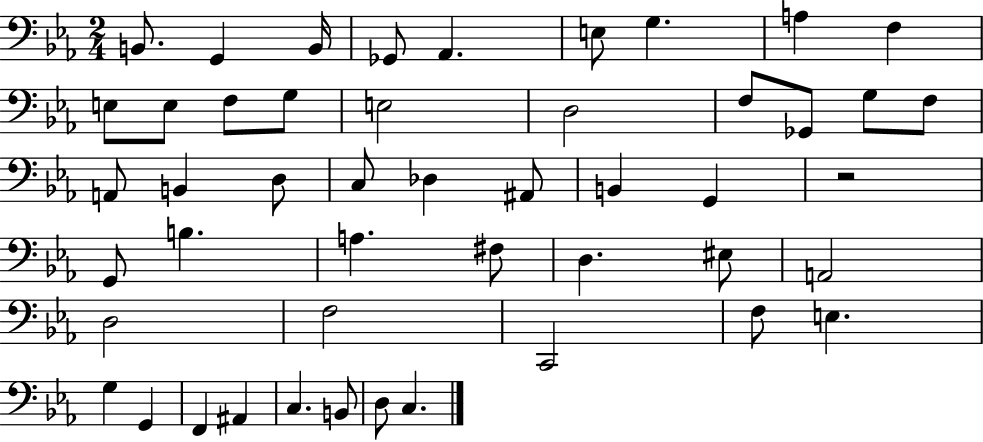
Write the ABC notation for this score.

X:1
T:
M:2/4
L:1/8
K:Eb clef=bass
=B,,3/2 G,,2 =B,,/2 | _G,, A,,3 | =E, G,3 | =A,2 F,2 |
=E, =E, F, G, | =E,4 | D,4 | F, _G,, =G, F, |
=A,, =B,,2 D, | C, _D,2 ^A,, | =B,,2 G,,2 | z4 |
G,, =B,3 | =A,3 ^F, | D,3 ^E, | =A,,4 |
D,4 | F,4 | C,,4 | F, =E,3 |
G,2 G,,2 | F,,2 ^A,,2 | C,3 =B,, | D, C,3 |]